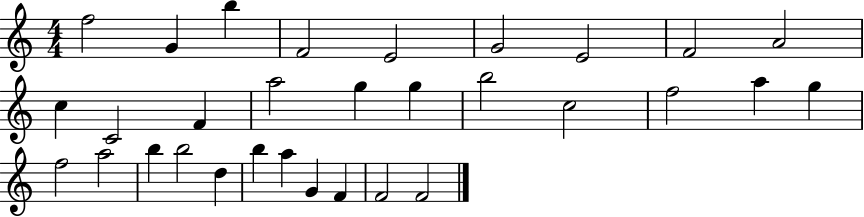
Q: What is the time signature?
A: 4/4